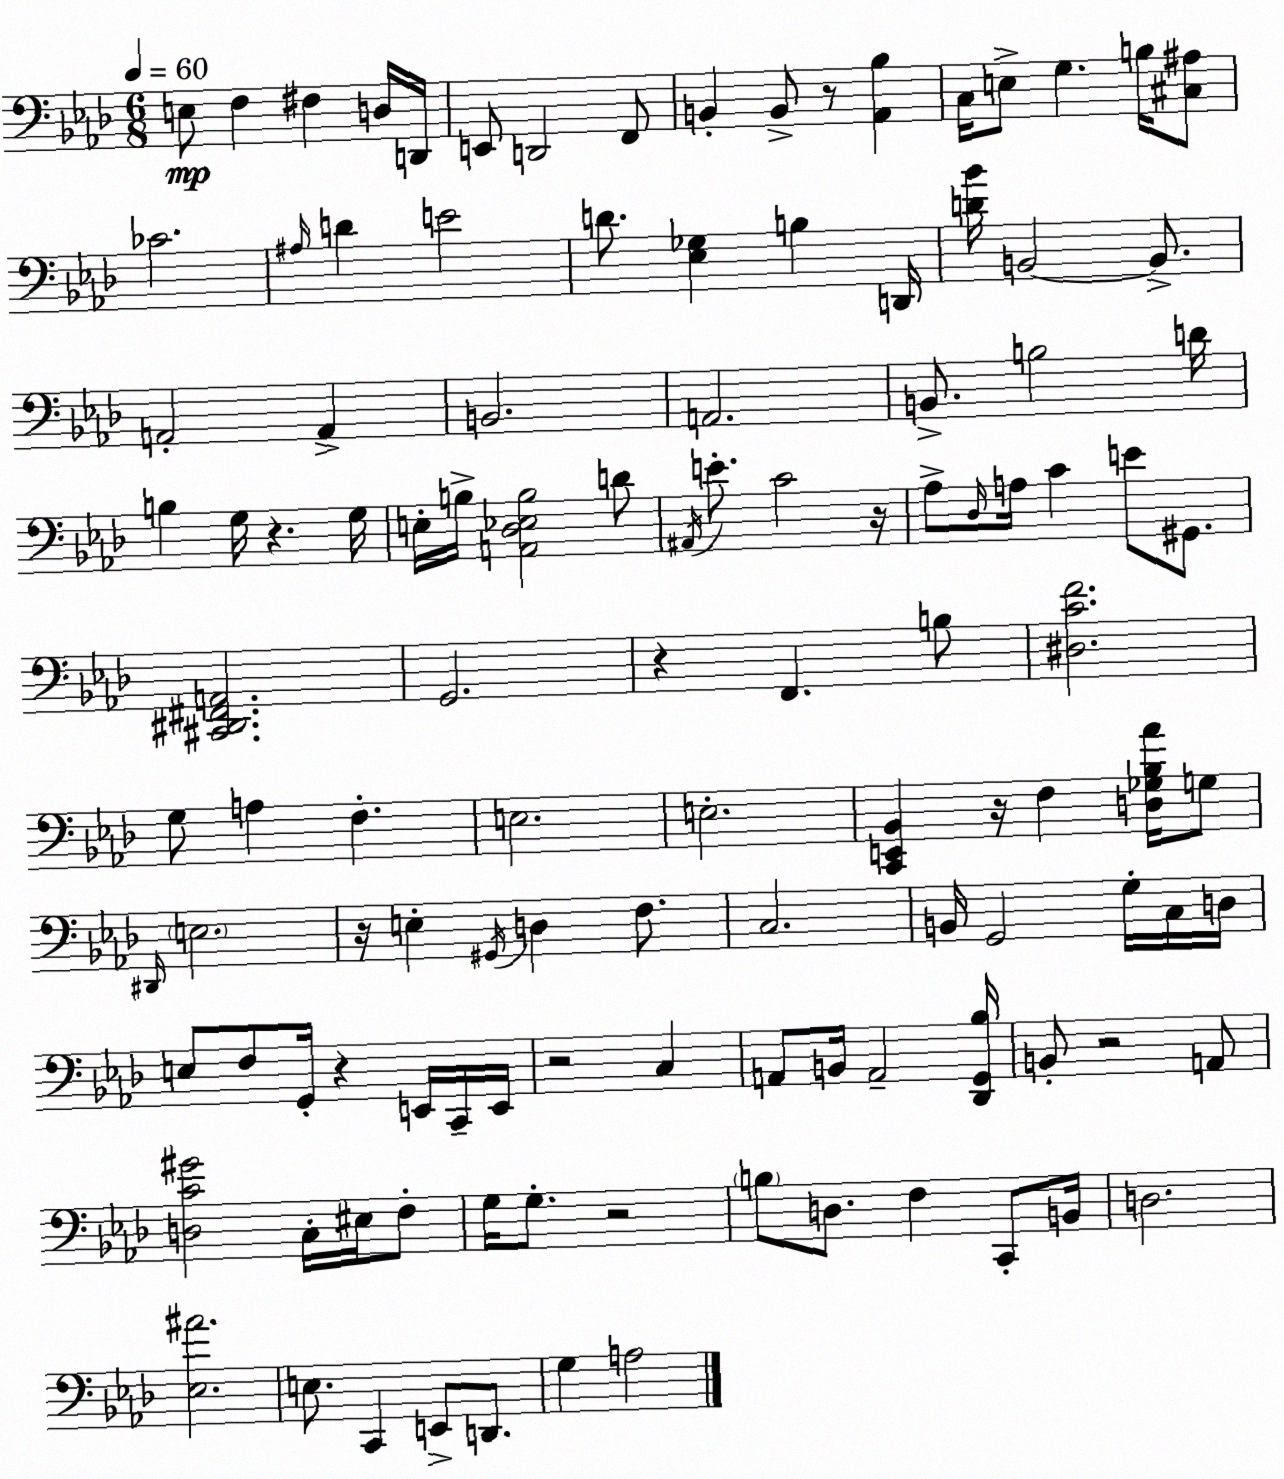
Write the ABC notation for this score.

X:1
T:
M:6/8
L:1/8
Q:1/4=60
K:Ab clef=bass
!mp!=E, F,2 ^F,2 =D,/2 =D,,/2 | =E,, =D,,4 F,, | .=B,,2 !accent!=B,, z [A,,_B,]2 | C,/2 !accent!=E, G,3 =B,/2 [^C,^A,] |
_C6 | {^A,/2} =D2 =E4 | =D3/2 [E,_G,]2 =B,2 =D,,/2 | [=DB]/2 =B,,4- !accent!=B,,3/2 |
.=A,,4 !accent!=A,,2 | =B,,6 | =A,,6 | !accent!=B,,3/2 =B,4 =D/2 |
=B,2 G,/2 z3 G,/2 | .=E,/2 !accent!=B,/2 [=A,,D,_E,=B,]4 =D | {/^A,,/2} .=E3/2 C4 z/2 | !accent!A, {D,/2} =A,/2 C2 =E ^G,,3/2 |
[^C,,^D,,^F,,=A,,]6 | G,,6 | z2 F,,3 =B, | [^D,CF]6 |
G, =A,2 .F,3 | =E,6 | .=E,6 | [C,,=E,,B,,]2 z/2 F,2 [=D,_G,B,A]/2 =G, |
{^D,,/2} =E,6 | z/2 .=E,2 {/^G,,/2} =D,2 F,3/2 | C,6 | =B,,/2 G,,4 .G,/2 C,/2 =D,/2 |
=E, F, .G,,/2 z2 =E,,/2 !tenuto!C,,/2 =E,,/2 | z4 C,2 | =A,, =B,,/2 !tenuto!=A,,4 [D,,G,,_B,]/2 | .=B,, z4 =A,, |
[=D,C^G]4 .C,/2 ^E,/2 .F, | G,/2 .G,3/2 z4 | =B, =D,3/2 F,2 .C,, =B,,/2 | =D,6 |
[E,^A]6 | =E,3/2 C,,2 !accent!=E,, =D,,3/2 | G,2 =A,4 |]